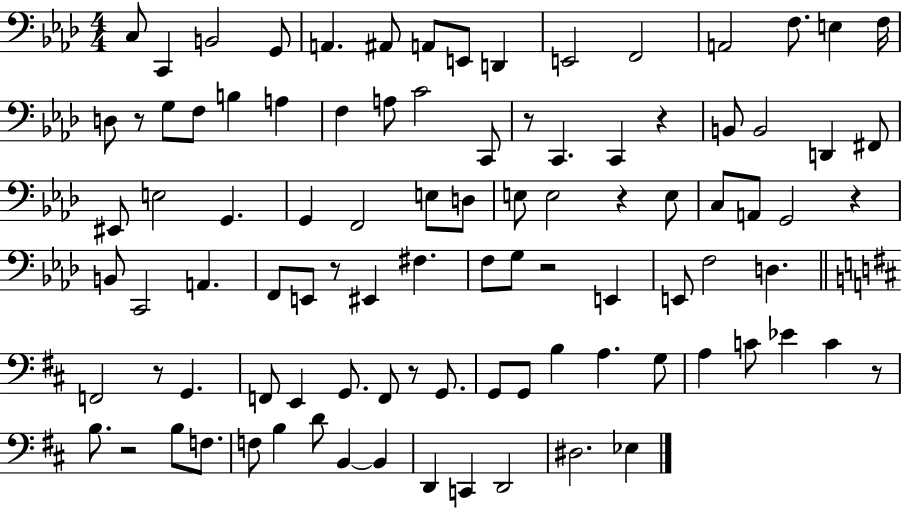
{
  \clef bass
  \numericTimeSignature
  \time 4/4
  \key aes \major
  c8 c,4 b,2 g,8 | a,4. ais,8 a,8 e,8 d,4 | e,2 f,2 | a,2 f8. e4 f16 | \break d8 r8 g8 f8 b4 a4 | f4 a8 c'2 c,8 | r8 c,4. c,4 r4 | b,8 b,2 d,4 fis,8 | \break eis,8 e2 g,4. | g,4 f,2 e8 d8 | e8 e2 r4 e8 | c8 a,8 g,2 r4 | \break b,8 c,2 a,4. | f,8 e,8 r8 eis,4 fis4. | f8 g8 r2 e,4 | e,8 f2 d4. | \break \bar "||" \break \key d \major f,2 r8 g,4. | f,8 e,4 g,8. f,8 r8 g,8. | g,8 g,8 b4 a4. g8 | a4 c'8 ees'4 c'4 r8 | \break b8. r2 b8 f8. | f8 b4 d'8 b,4~ b,4 | d,4 c,4 d,2 | dis2. ees4 | \break \bar "|."
}